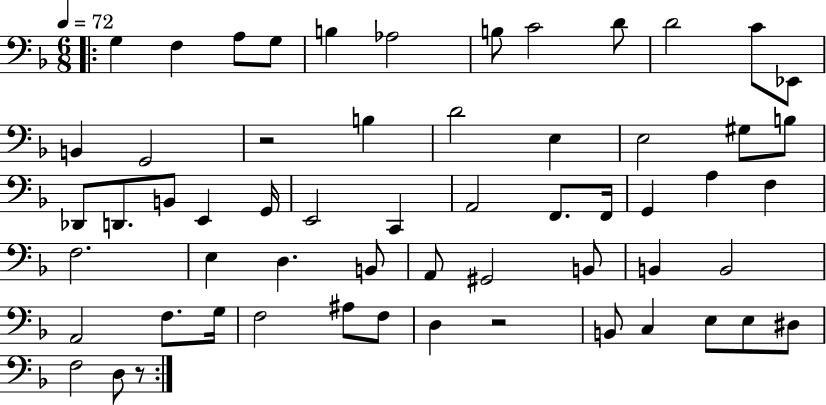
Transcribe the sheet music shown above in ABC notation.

X:1
T:
M:6/8
L:1/8
Q:1/4=72
K:F clef=bass
|: G,2 F,2 A, G, | =B,2 _A,4 | =B, C4 D | D4 C _E,, |
=B,,2 G,,4 | z4 =B,2 | D4 E,2 | E,4 ^G, =B, |
_D,, =D,,3/2 =B,, E,,2 G,,/2 | E,,4 C,,2 | A,,4 F,,3/2 F,,/2 | G,,2 A,2 F,2 |
F,6 | E,2 D,3 =B,, | A,, ^G,,4 =B,, | =B,,2 =B,,4 |
A,,4 F,3/2 G,/2 | F,4 ^A, F, | D,2 z4 | =B,, C,2 E, E, ^D, |
F,4 D, z :|